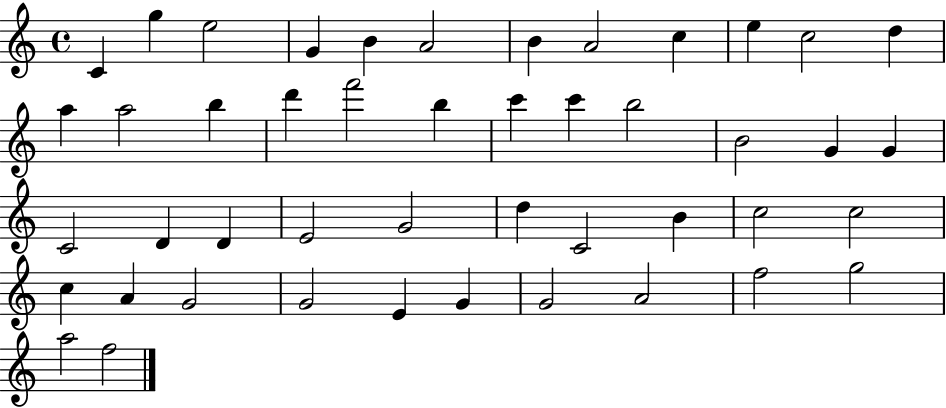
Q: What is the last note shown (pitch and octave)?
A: F5